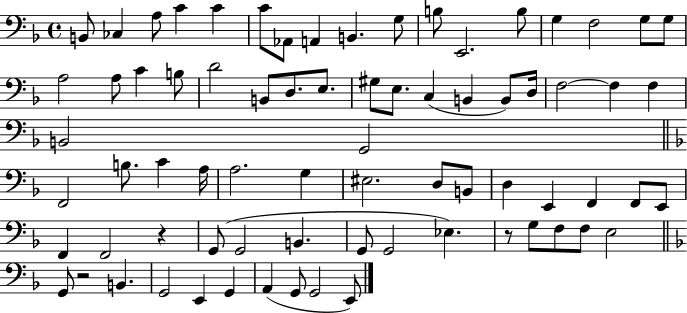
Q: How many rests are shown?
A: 3